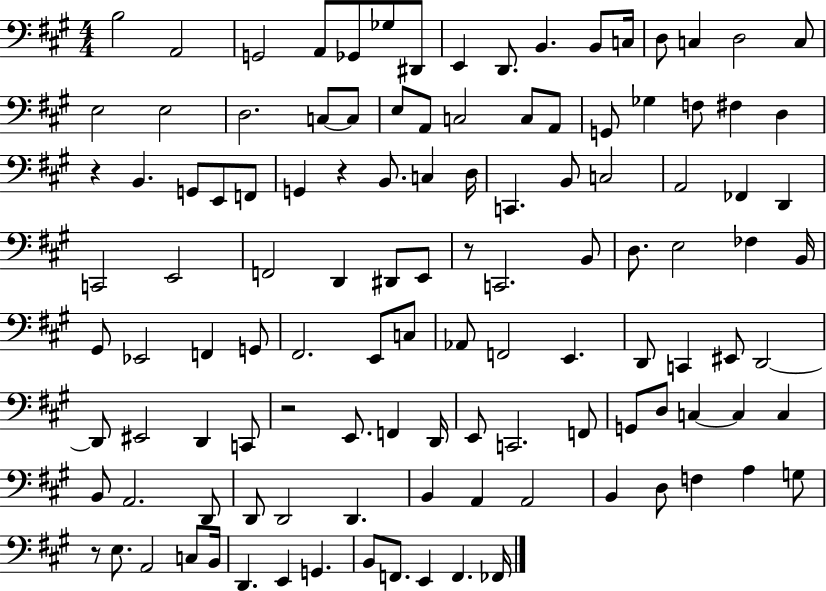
X:1
T:
M:4/4
L:1/8
K:A clef=bass
B,4 A,,4 | =G,,4 A,, _G,, _G, ^D,, | E,,2 D,,3/2 B,,3 B,, =C,/2 | D, =C,2 D,4 =C, |
E,4 E,4 | D,6 =C,- =C, | E, A,, =C,4 =C, A,, | =G,, _G,2 =F, ^F,2 D,2 |
z2 B,,3 =G,, E,, =F,, | =G,,2 z2 B,,3/2 =C,2 D,/2 | =C,,3 B,, =C,4 | A,,4 _F,,2 D,,2 |
=C,,4 E,,4 | =F,,4 D,,2 ^D,, E,, | z =C,,6 B,, | D,3/2 E,4 _F,2 B,,/2 |
G,, _E,,4 =F,,2 =G,, | F,,6 E,, =C, | _A,, =F,,4 E,,3 | D,, =C,,2 ^E,, D,,4- |
D,, ^E,,4 D,,2 =C,, | z4 E,,3/2 =F,,2 D,,/2 | E,, =C,,6 =F,, | =G,, D, =C,2- =C,2 =C,2 |
B,, A,,6 D,, | D,, D,,4 D,,3 | B,,2 A,,2 A,,4 | B,,2 D, =F,2 A,2 =G, |
z E,3/2 A,,4 =C, B,,/2 | D,,3 E,,2 =G,,3 | B,, =F,,3/2 E,,2 =F,,3 _F,,/2 |]